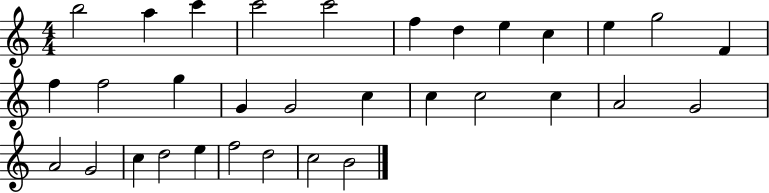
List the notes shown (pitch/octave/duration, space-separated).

B5/h A5/q C6/q C6/h C6/h F5/q D5/q E5/q C5/q E5/q G5/h F4/q F5/q F5/h G5/q G4/q G4/h C5/q C5/q C5/h C5/q A4/h G4/h A4/h G4/h C5/q D5/h E5/q F5/h D5/h C5/h B4/h